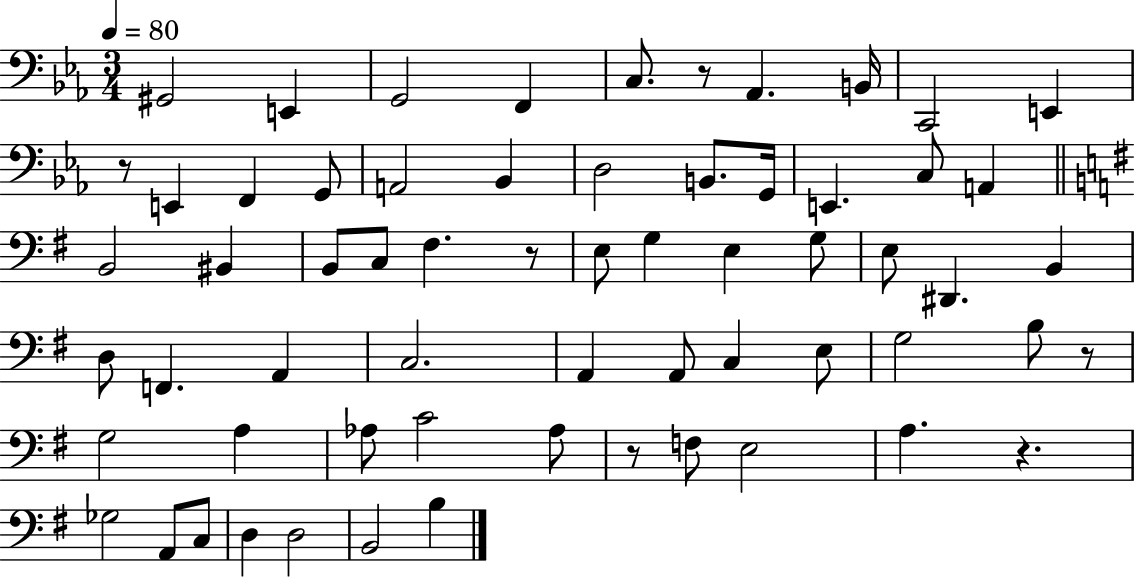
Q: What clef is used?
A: bass